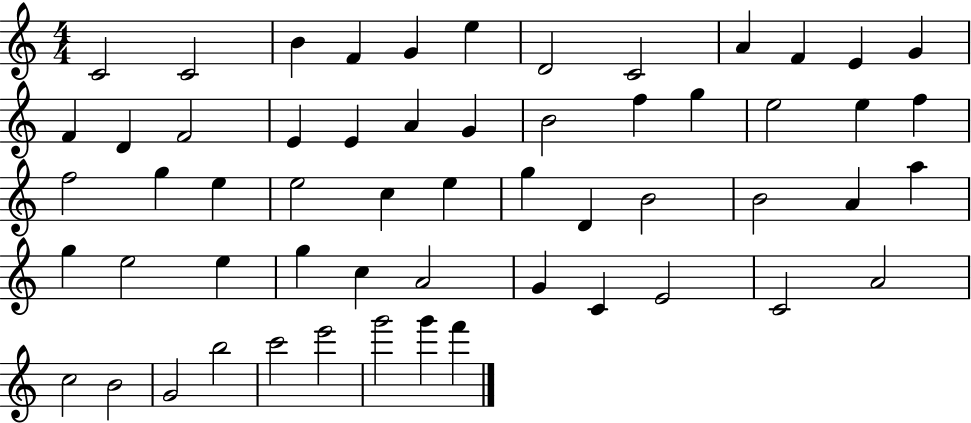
{
  \clef treble
  \numericTimeSignature
  \time 4/4
  \key c \major
  c'2 c'2 | b'4 f'4 g'4 e''4 | d'2 c'2 | a'4 f'4 e'4 g'4 | \break f'4 d'4 f'2 | e'4 e'4 a'4 g'4 | b'2 f''4 g''4 | e''2 e''4 f''4 | \break f''2 g''4 e''4 | e''2 c''4 e''4 | g''4 d'4 b'2 | b'2 a'4 a''4 | \break g''4 e''2 e''4 | g''4 c''4 a'2 | g'4 c'4 e'2 | c'2 a'2 | \break c''2 b'2 | g'2 b''2 | c'''2 e'''2 | g'''2 g'''4 f'''4 | \break \bar "|."
}